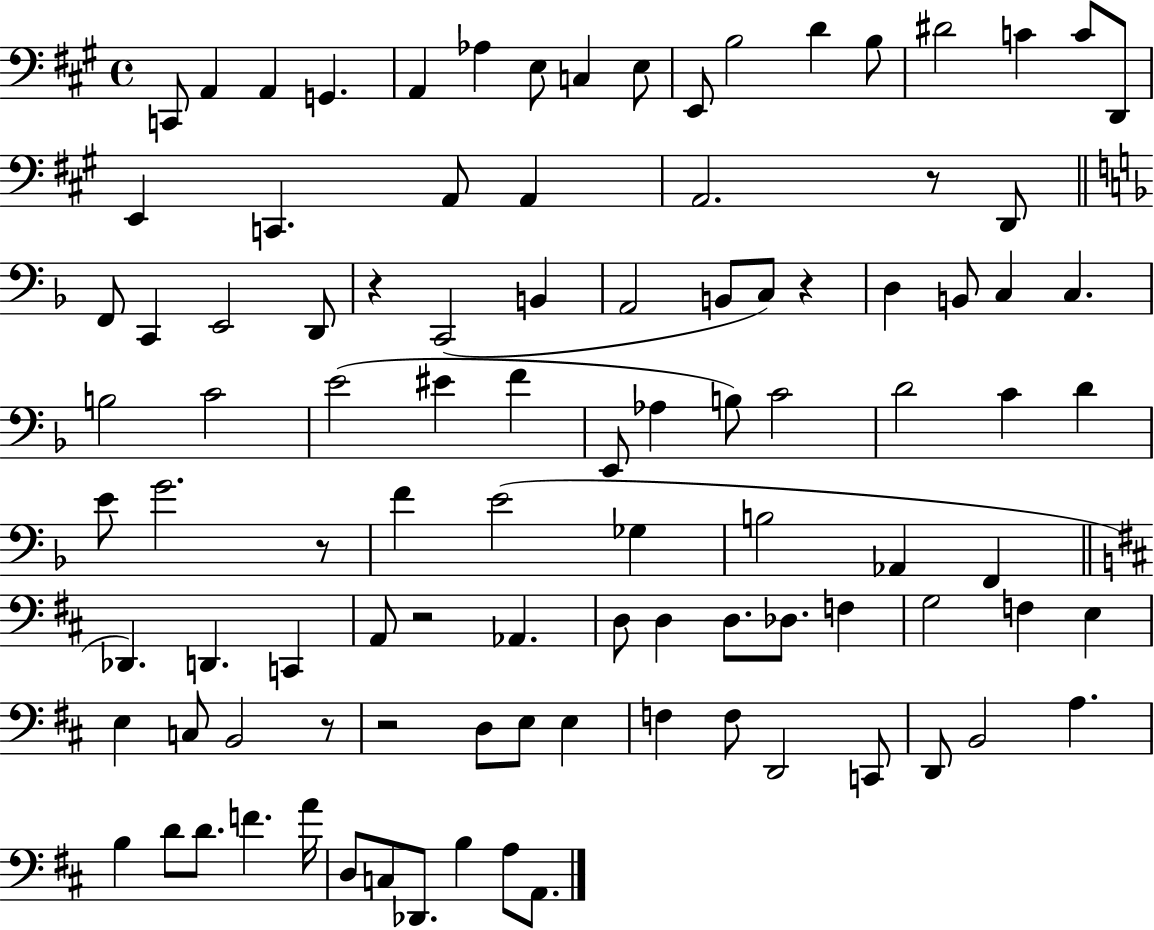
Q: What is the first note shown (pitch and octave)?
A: C2